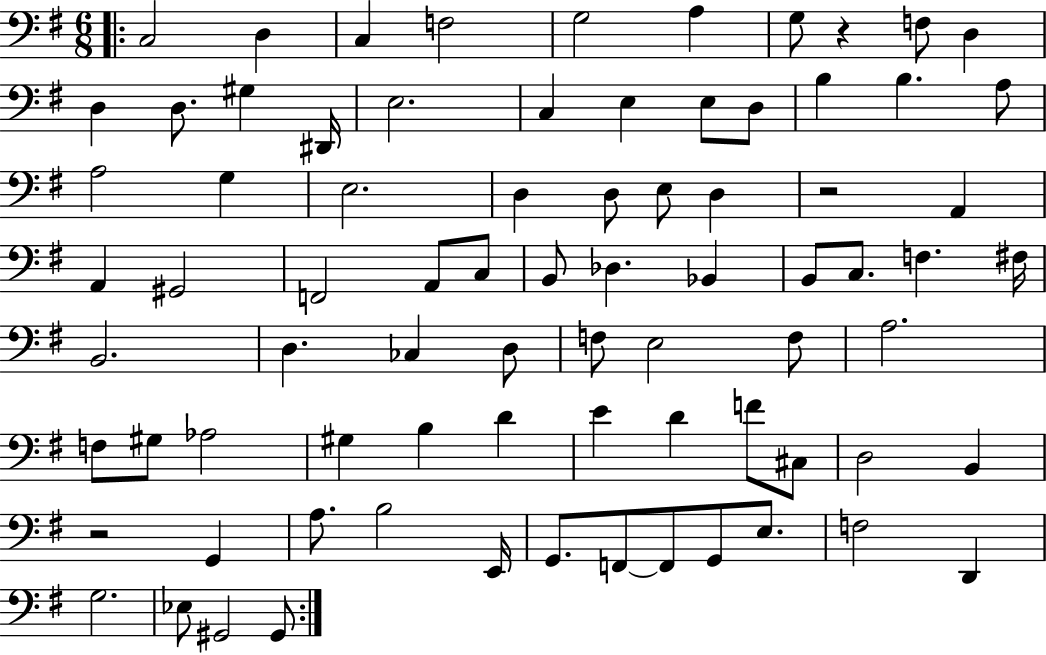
X:1
T:
M:6/8
L:1/8
K:G clef=bass
|: C,4 D,2 | C,2 =F,4 | G,4 A,2 | G, z2 =F, D,2 |
D,2 D,3/2 ^G,2 ^D,,/2 | E,6 | C,2 E,2 E, D, | B,2 B,3 A, |
A,4 G,2 | E,6 | D,2 D, E, D,2 | z4 A,,2 |
A,,2 ^G,,4 | =F,,4 A,, C, | B,, _D,3 _B,,2 | B,, C,3/2 =F,3 ^F,/2 |
B,,6 | D,3 _C,2 D, | =F, E,4 =F, | A,6 |
=F, ^G, _A,4 | ^G,2 B,2 D2 | E2 D2 =F ^C, | D,4 B,,2 |
z4 G,,2 | A,3/2 B,4 E,,/2 | G,,3/2 =F,,- =F,, G,, E,3/2 | =F,4 D,,2 |
G,6 | _E, ^G,,4 ^G,, :|